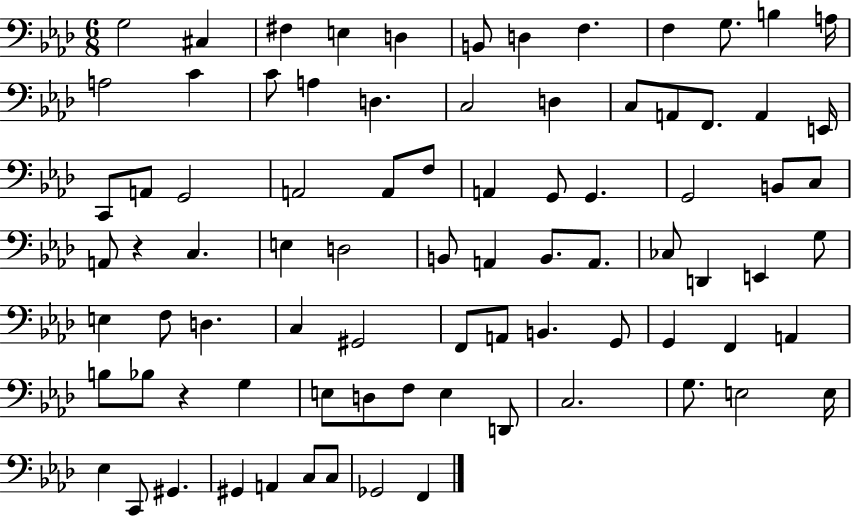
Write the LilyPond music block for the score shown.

{
  \clef bass
  \numericTimeSignature
  \time 6/8
  \key aes \major
  g2 cis4 | fis4 e4 d4 | b,8 d4 f4. | f4 g8. b4 a16 | \break a2 c'4 | c'8 a4 d4. | c2 d4 | c8 a,8 f,8. a,4 e,16 | \break c,8 a,8 g,2 | a,2 a,8 f8 | a,4 g,8 g,4. | g,2 b,8 c8 | \break a,8 r4 c4. | e4 d2 | b,8 a,4 b,8. a,8. | ces8 d,4 e,4 g8 | \break e4 f8 d4. | c4 gis,2 | f,8 a,8 b,4. g,8 | g,4 f,4 a,4 | \break b8 bes8 r4 g4 | e8 d8 f8 e4 d,8 | c2. | g8. e2 e16 | \break ees4 c,8 gis,4. | gis,4 a,4 c8 c8 | ges,2 f,4 | \bar "|."
}